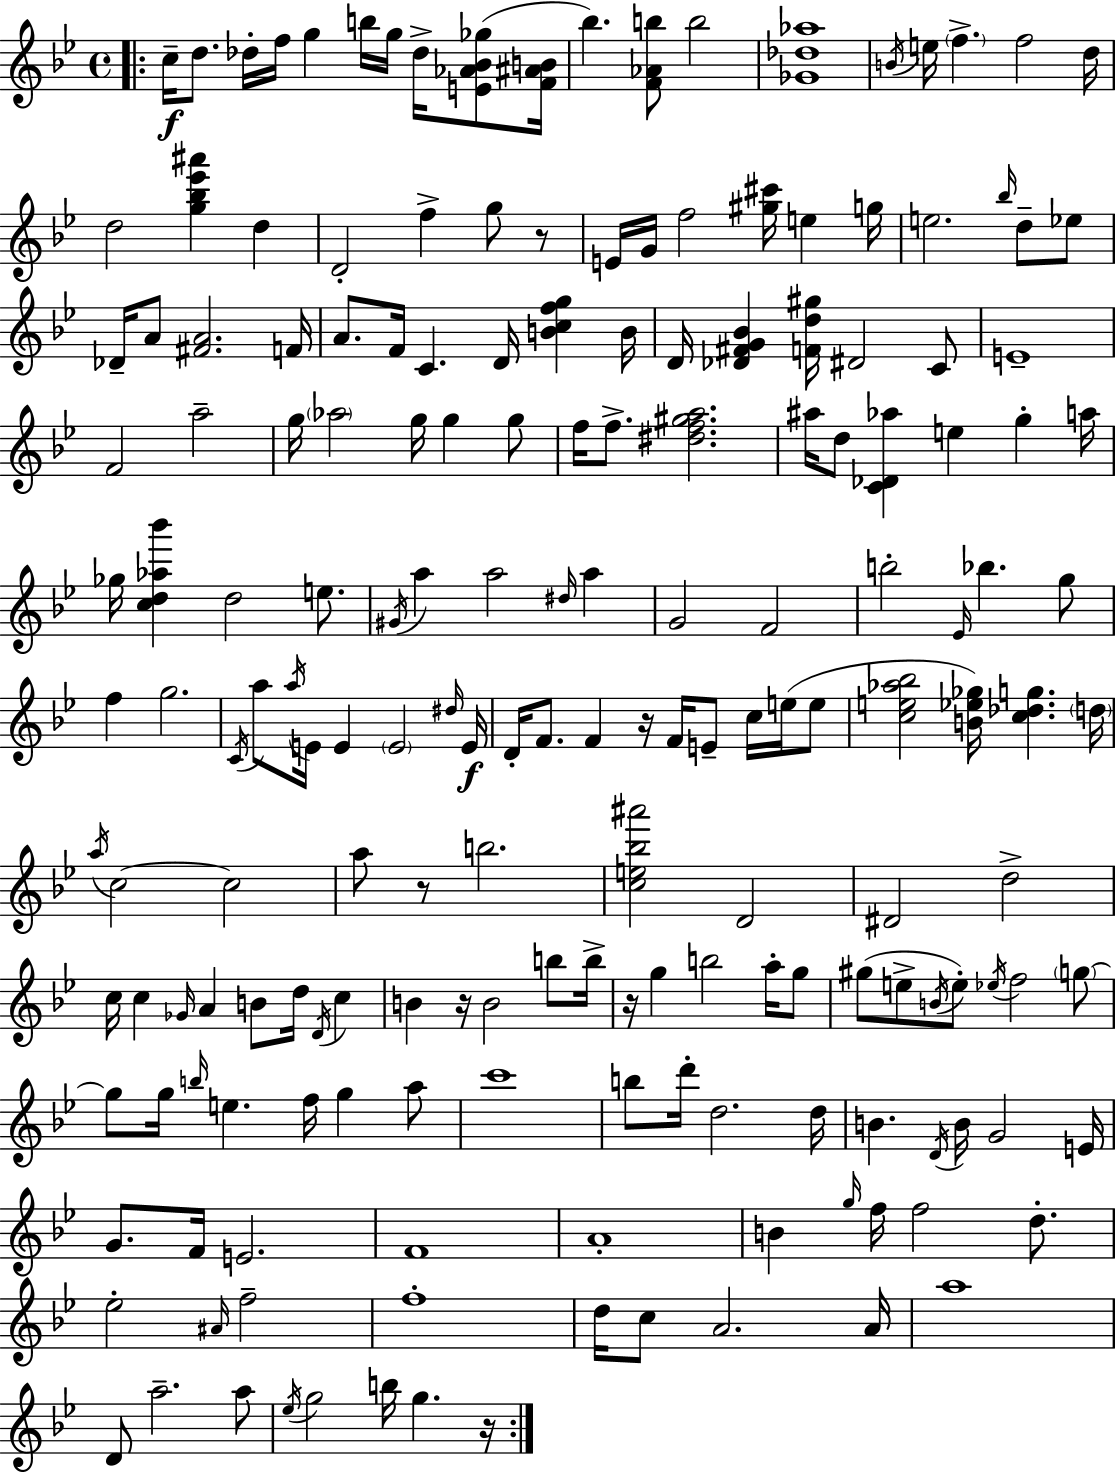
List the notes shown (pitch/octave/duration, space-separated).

C5/s D5/e. Db5/s F5/s G5/q B5/s G5/s Db5/s [E4,Ab4,Bb4,Gb5]/e [F4,A#4,B4]/s Bb5/q. [F4,Ab4,B5]/e B5/h [Gb4,Db5,Ab5]/w {B4/s} E5/s F5/q. F5/h D5/s D5/h [G5,Bb5,Eb6,A#6]/q D5/q D4/h F5/q G5/e R/e E4/s G4/s F5/h [G#5,C#6]/s E5/q G5/s E5/h. {Bb5/s} D5/e Eb5/e Db4/s A4/e [F#4,A4]/h. F4/s A4/e. F4/s C4/q. D4/s [B4,C5,F5,G5]/q B4/s D4/s [Db4,F#4,G4,Bb4]/q [F4,D5,G#5]/s D#4/h C4/e E4/w F4/h A5/h G5/s Ab5/h G5/s G5/q G5/e F5/s F5/e. [D#5,F5,G#5,A5]/h. A#5/s D5/e [C4,Db4,Ab5]/q E5/q G5/q A5/s Gb5/s [C5,D5,Ab5,Bb6]/q D5/h E5/e. {G#4/s} A5/q A5/h {D#5/s} A5/q G4/h F4/h B5/h {Eb4/s} Bb5/q. G5/e F5/q G5/h. {C4/s} A5/e {A5/s} E4/s E4/q E4/h {D#5/s} E4/s D4/s F4/e. F4/q R/s F4/s E4/e C5/s E5/s E5/e [C5,E5,Ab5,Bb5]/h [B4,Eb5,Gb5]/s [C5,Db5,G5]/q. D5/s {A5/s} C5/h C5/h A5/e R/e B5/h. [C5,E5,Bb5,A#6]/h D4/h D#4/h D5/h C5/s C5/q {Gb4/s} A4/q B4/e D5/s {D4/s} C5/q B4/q R/s B4/h B5/e B5/s R/s G5/q B5/h A5/s G5/e G#5/e E5/e {B4/s} E5/e {Eb5/s} F5/h G5/e G5/e G5/s {B5/s} E5/q. F5/s G5/q A5/e C6/w B5/e D6/s D5/h. D5/s B4/q. {D4/s} B4/s G4/h E4/s G4/e. F4/s E4/h. F4/w A4/w B4/q {G5/s} F5/s F5/h D5/e. Eb5/h {A#4/s} F5/h F5/w D5/s C5/e A4/h. A4/s A5/w D4/e A5/h. A5/e {Eb5/s} G5/h B5/s G5/q. R/s